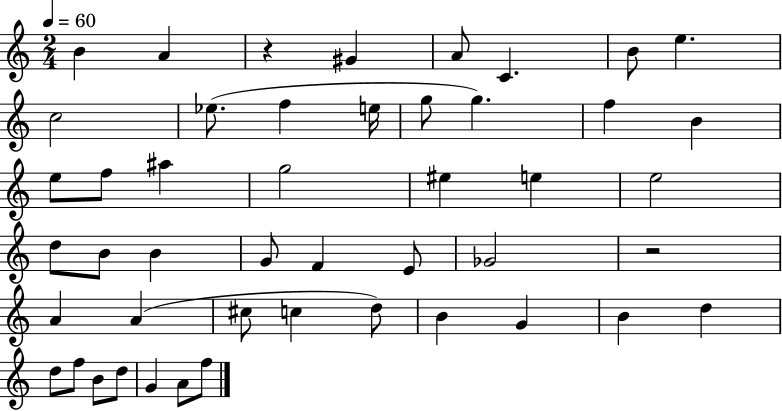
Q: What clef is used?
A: treble